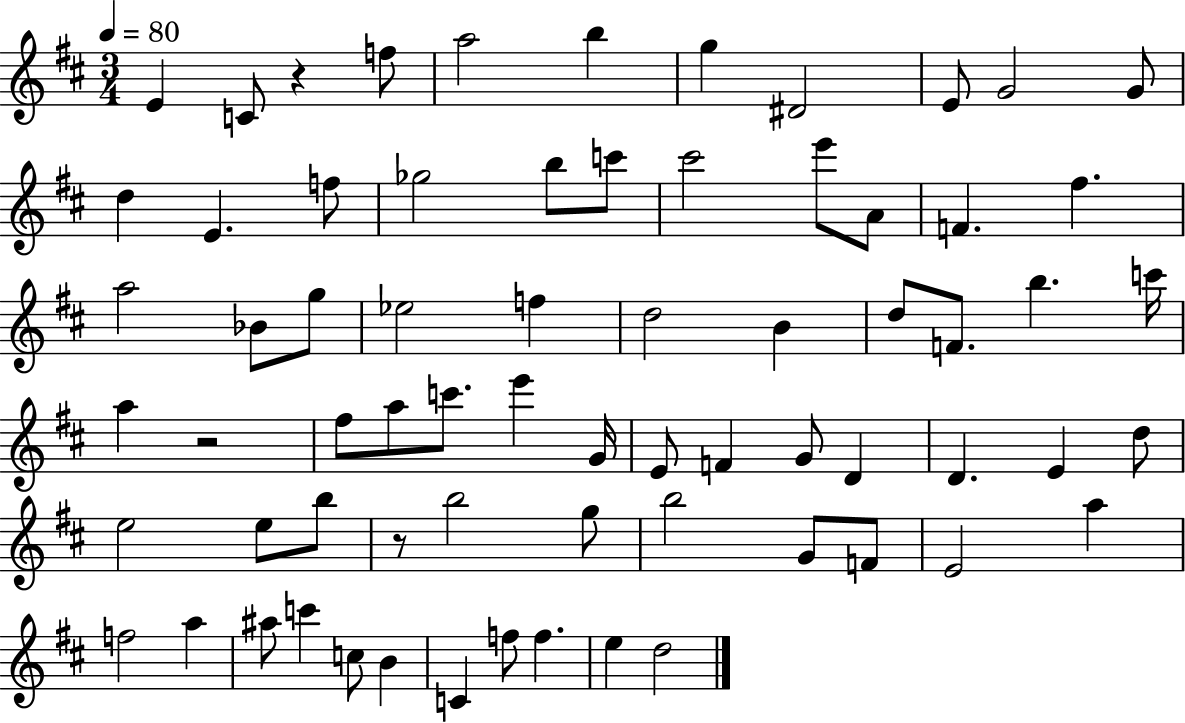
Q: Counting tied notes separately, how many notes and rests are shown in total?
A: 69